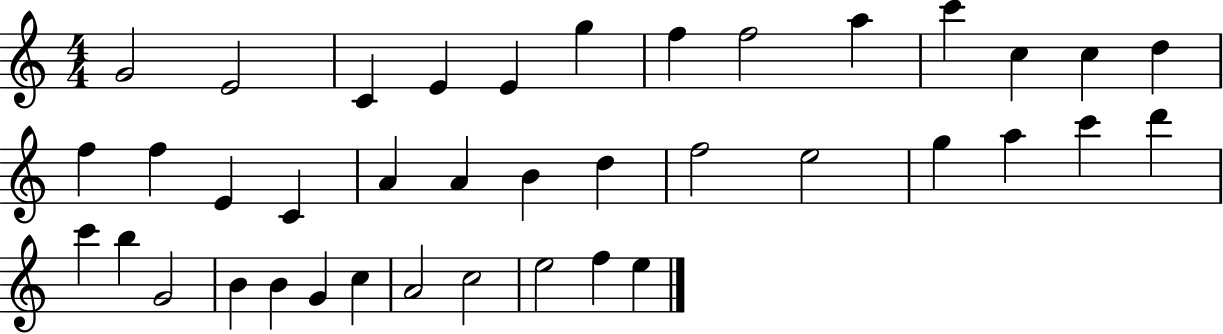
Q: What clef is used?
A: treble